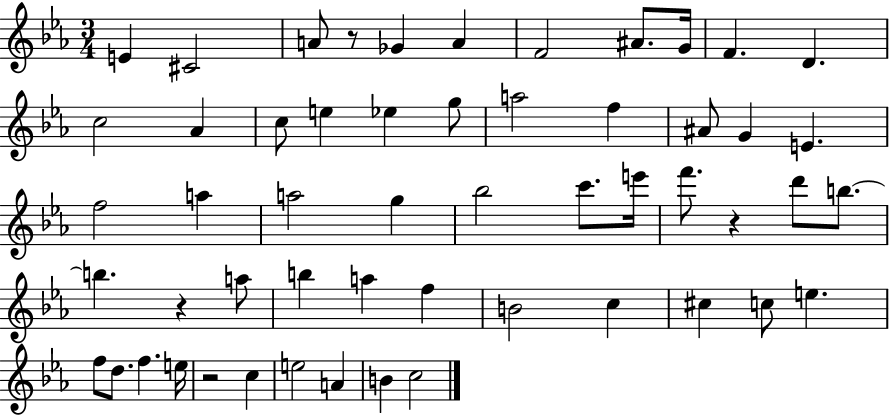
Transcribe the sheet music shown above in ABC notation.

X:1
T:
M:3/4
L:1/8
K:Eb
=E2 ^C4 | =A z _G2 =A2 | F4 ^A3/2 G/2 | F3 D3 |
c4 A2 | c =e2 _e2 g | =a4 f2 | ^A G2 =E3 |
f4 =a2 | =a4 g2 | b4 c'3/2 =e'/2 | f'3/2 z2 d' =b3/2- |
=b3 z2 =a | =b2 =a2 f2 | =B4 c2 | ^c2 =c =e3 |
f d3/2 f3 =e/2 | z4 c2 | =e4 =A2 | =B2 c4 |]